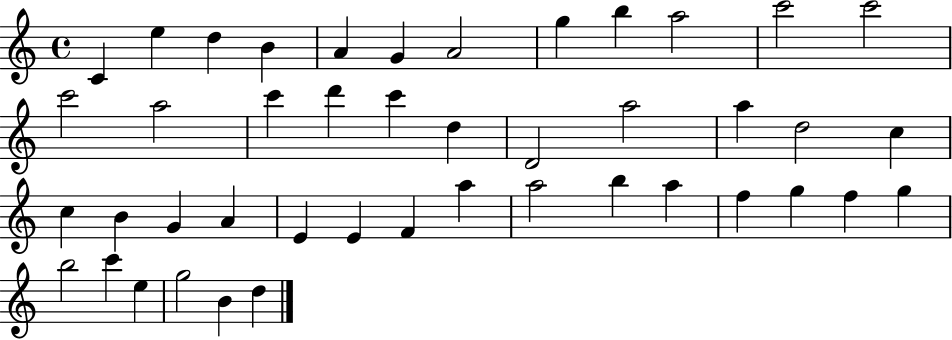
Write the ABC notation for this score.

X:1
T:
M:C
L:1/8
K:C
C2 e2 d2 B2 | A2 G2 A4 | g2 b2 a4 | c'4 c'4 |
c'4 a4 | c'2 d'2 c'2 d2 | D4 a4 | a2 d4 c2 |
c2 B2 G2 A2 | E2 E2 F2 a2 | a4 b2 a2 | f2 g2 f2 g2 |
b4 c'2 e2 | g4 B2 d2 |]